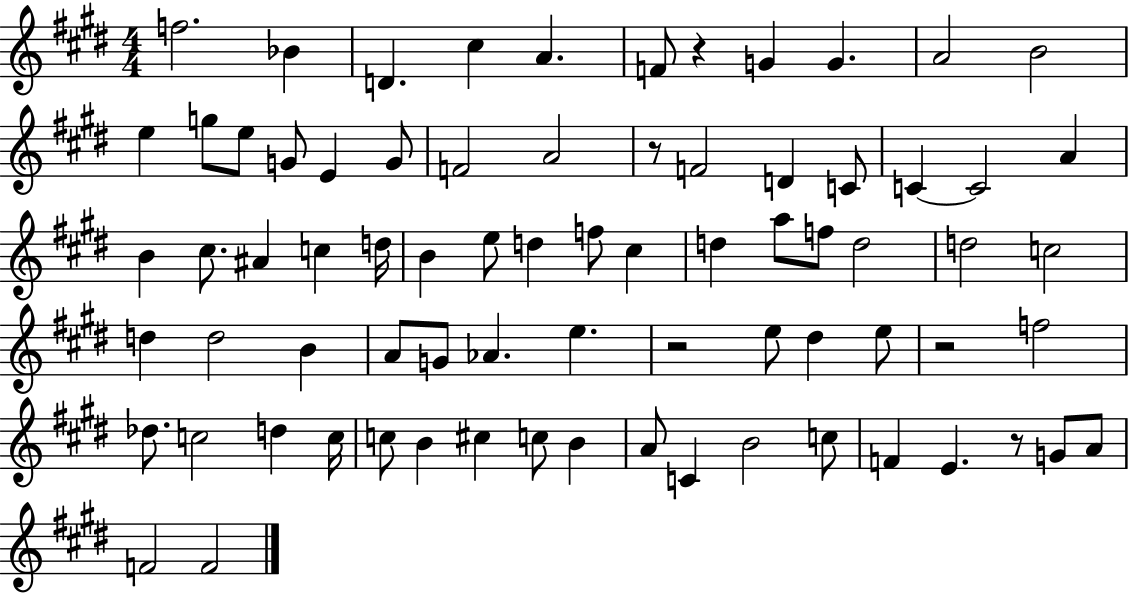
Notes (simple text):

F5/h. Bb4/q D4/q. C#5/q A4/q. F4/e R/q G4/q G4/q. A4/h B4/h E5/q G5/e E5/e G4/e E4/q G4/e F4/h A4/h R/e F4/h D4/q C4/e C4/q C4/h A4/q B4/q C#5/e. A#4/q C5/q D5/s B4/q E5/e D5/q F5/e C#5/q D5/q A5/e F5/e D5/h D5/h C5/h D5/q D5/h B4/q A4/e G4/e Ab4/q. E5/q. R/h E5/e D#5/q E5/e R/h F5/h Db5/e. C5/h D5/q C5/s C5/e B4/q C#5/q C5/e B4/q A4/e C4/q B4/h C5/e F4/q E4/q. R/e G4/e A4/e F4/h F4/h